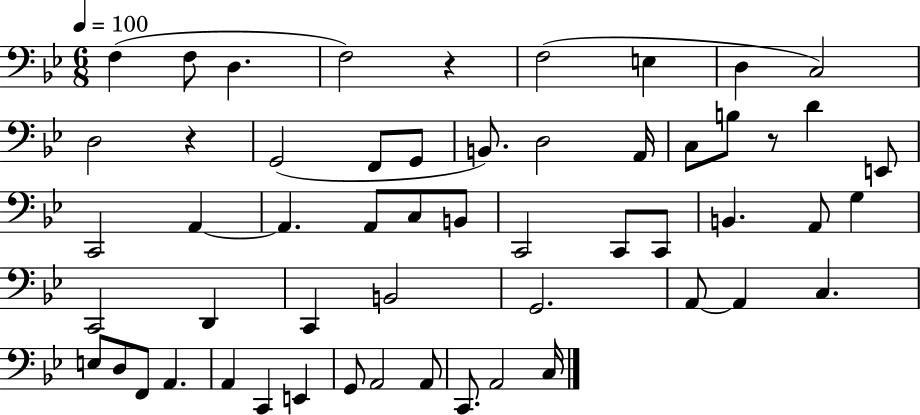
F3/q F3/e D3/q. F3/h R/q F3/h E3/q D3/q C3/h D3/h R/q G2/h F2/e G2/e B2/e. D3/h A2/s C3/e B3/e R/e D4/q E2/e C2/h A2/q A2/q. A2/e C3/e B2/e C2/h C2/e C2/e B2/q. A2/e G3/q C2/h D2/q C2/q B2/h G2/h. A2/e A2/q C3/q. E3/e D3/e F2/e A2/q. A2/q C2/q E2/q G2/e A2/h A2/e C2/e. A2/h C3/s